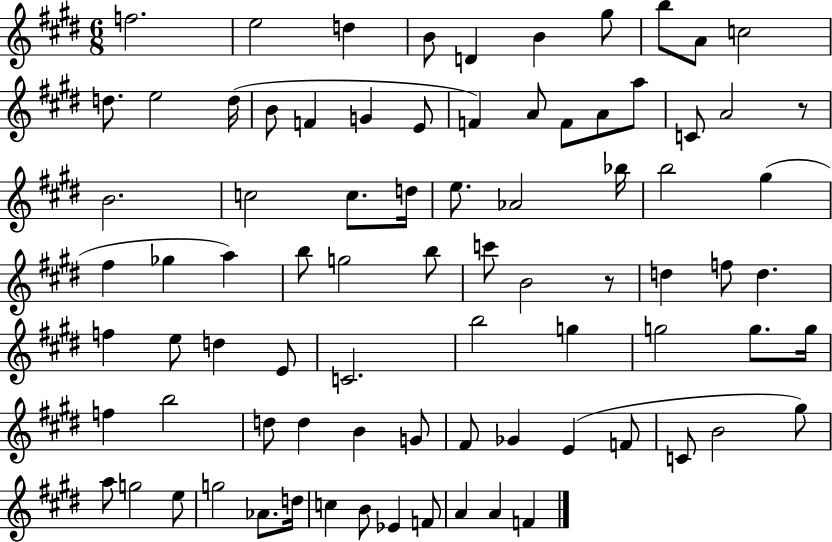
F5/h. E5/h D5/q B4/e D4/q B4/q G#5/e B5/e A4/e C5/h D5/e. E5/h D5/s B4/e F4/q G4/q E4/e F4/q A4/e F4/e A4/e A5/e C4/e A4/h R/e B4/h. C5/h C5/e. D5/s E5/e. Ab4/h Bb5/s B5/h G#5/q F#5/q Gb5/q A5/q B5/e G5/h B5/e C6/e B4/h R/e D5/q F5/e D5/q. F5/q E5/e D5/q E4/e C4/h. B5/h G5/q G5/h G5/e. G5/s F5/q B5/h D5/e D5/q B4/q G4/e F#4/e Gb4/q E4/q F4/e C4/e B4/h G#5/e A5/e G5/h E5/e G5/h Ab4/e. D5/s C5/q B4/e Eb4/q F4/e A4/q A4/q F4/q